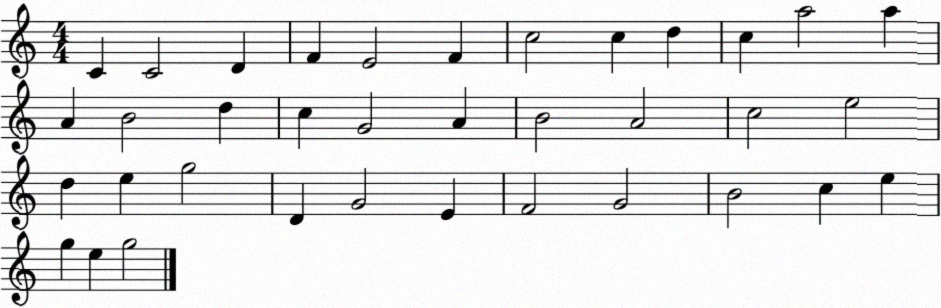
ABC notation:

X:1
T:
M:4/4
L:1/8
K:C
C2 C4 D2 | F2 E4 F2 | c4 c2 d2 | c2 a4 a2 |
A2 B4 d2 | c2 G4 A2 | B4 A4 | c4 e4 |
d2 e2 g4 | D2 G4 E2 | F4 G4 | B4 c2 e2 |
g2 e2 g4 |]